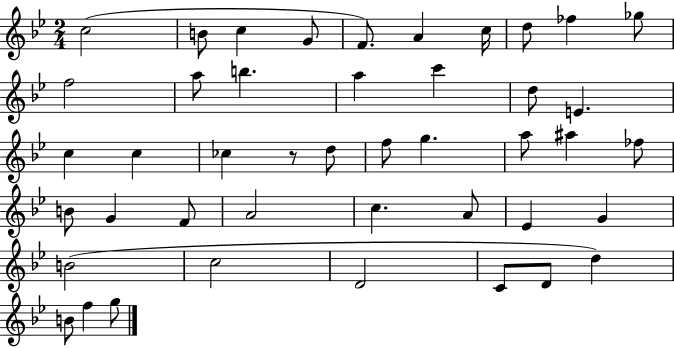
C5/h B4/e C5/q G4/e F4/e. A4/q C5/s D5/e Fb5/q Gb5/e F5/h A5/e B5/q. A5/q C6/q D5/e E4/q. C5/q C5/q Cb5/q R/e D5/e F5/e G5/q. A5/e A#5/q Fb5/e B4/e G4/q F4/e A4/h C5/q. A4/e Eb4/q G4/q B4/h C5/h D4/h C4/e D4/e D5/q B4/e F5/q G5/e